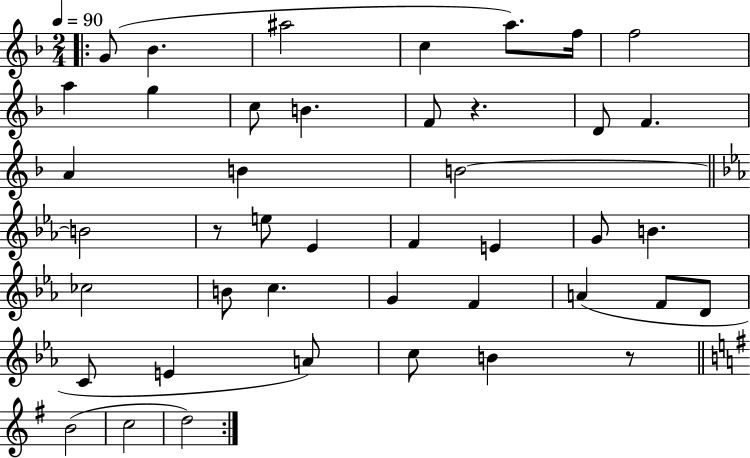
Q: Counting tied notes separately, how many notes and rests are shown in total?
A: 43